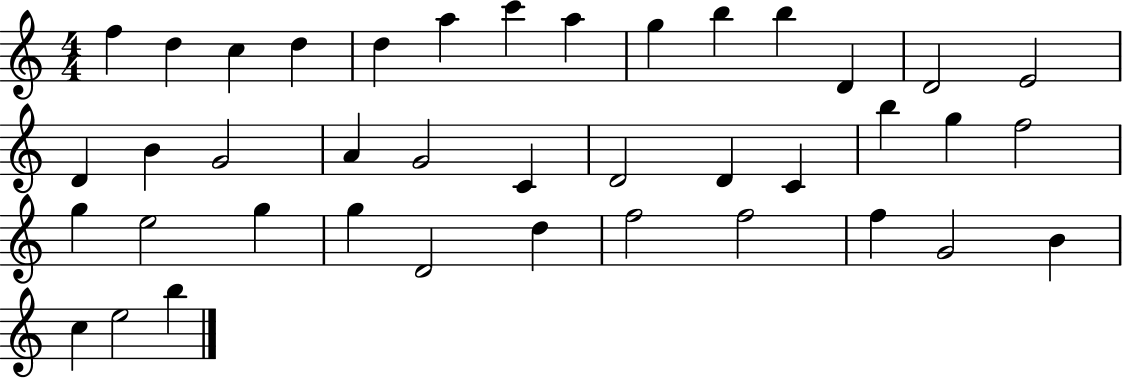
F5/q D5/q C5/q D5/q D5/q A5/q C6/q A5/q G5/q B5/q B5/q D4/q D4/h E4/h D4/q B4/q G4/h A4/q G4/h C4/q D4/h D4/q C4/q B5/q G5/q F5/h G5/q E5/h G5/q G5/q D4/h D5/q F5/h F5/h F5/q G4/h B4/q C5/q E5/h B5/q